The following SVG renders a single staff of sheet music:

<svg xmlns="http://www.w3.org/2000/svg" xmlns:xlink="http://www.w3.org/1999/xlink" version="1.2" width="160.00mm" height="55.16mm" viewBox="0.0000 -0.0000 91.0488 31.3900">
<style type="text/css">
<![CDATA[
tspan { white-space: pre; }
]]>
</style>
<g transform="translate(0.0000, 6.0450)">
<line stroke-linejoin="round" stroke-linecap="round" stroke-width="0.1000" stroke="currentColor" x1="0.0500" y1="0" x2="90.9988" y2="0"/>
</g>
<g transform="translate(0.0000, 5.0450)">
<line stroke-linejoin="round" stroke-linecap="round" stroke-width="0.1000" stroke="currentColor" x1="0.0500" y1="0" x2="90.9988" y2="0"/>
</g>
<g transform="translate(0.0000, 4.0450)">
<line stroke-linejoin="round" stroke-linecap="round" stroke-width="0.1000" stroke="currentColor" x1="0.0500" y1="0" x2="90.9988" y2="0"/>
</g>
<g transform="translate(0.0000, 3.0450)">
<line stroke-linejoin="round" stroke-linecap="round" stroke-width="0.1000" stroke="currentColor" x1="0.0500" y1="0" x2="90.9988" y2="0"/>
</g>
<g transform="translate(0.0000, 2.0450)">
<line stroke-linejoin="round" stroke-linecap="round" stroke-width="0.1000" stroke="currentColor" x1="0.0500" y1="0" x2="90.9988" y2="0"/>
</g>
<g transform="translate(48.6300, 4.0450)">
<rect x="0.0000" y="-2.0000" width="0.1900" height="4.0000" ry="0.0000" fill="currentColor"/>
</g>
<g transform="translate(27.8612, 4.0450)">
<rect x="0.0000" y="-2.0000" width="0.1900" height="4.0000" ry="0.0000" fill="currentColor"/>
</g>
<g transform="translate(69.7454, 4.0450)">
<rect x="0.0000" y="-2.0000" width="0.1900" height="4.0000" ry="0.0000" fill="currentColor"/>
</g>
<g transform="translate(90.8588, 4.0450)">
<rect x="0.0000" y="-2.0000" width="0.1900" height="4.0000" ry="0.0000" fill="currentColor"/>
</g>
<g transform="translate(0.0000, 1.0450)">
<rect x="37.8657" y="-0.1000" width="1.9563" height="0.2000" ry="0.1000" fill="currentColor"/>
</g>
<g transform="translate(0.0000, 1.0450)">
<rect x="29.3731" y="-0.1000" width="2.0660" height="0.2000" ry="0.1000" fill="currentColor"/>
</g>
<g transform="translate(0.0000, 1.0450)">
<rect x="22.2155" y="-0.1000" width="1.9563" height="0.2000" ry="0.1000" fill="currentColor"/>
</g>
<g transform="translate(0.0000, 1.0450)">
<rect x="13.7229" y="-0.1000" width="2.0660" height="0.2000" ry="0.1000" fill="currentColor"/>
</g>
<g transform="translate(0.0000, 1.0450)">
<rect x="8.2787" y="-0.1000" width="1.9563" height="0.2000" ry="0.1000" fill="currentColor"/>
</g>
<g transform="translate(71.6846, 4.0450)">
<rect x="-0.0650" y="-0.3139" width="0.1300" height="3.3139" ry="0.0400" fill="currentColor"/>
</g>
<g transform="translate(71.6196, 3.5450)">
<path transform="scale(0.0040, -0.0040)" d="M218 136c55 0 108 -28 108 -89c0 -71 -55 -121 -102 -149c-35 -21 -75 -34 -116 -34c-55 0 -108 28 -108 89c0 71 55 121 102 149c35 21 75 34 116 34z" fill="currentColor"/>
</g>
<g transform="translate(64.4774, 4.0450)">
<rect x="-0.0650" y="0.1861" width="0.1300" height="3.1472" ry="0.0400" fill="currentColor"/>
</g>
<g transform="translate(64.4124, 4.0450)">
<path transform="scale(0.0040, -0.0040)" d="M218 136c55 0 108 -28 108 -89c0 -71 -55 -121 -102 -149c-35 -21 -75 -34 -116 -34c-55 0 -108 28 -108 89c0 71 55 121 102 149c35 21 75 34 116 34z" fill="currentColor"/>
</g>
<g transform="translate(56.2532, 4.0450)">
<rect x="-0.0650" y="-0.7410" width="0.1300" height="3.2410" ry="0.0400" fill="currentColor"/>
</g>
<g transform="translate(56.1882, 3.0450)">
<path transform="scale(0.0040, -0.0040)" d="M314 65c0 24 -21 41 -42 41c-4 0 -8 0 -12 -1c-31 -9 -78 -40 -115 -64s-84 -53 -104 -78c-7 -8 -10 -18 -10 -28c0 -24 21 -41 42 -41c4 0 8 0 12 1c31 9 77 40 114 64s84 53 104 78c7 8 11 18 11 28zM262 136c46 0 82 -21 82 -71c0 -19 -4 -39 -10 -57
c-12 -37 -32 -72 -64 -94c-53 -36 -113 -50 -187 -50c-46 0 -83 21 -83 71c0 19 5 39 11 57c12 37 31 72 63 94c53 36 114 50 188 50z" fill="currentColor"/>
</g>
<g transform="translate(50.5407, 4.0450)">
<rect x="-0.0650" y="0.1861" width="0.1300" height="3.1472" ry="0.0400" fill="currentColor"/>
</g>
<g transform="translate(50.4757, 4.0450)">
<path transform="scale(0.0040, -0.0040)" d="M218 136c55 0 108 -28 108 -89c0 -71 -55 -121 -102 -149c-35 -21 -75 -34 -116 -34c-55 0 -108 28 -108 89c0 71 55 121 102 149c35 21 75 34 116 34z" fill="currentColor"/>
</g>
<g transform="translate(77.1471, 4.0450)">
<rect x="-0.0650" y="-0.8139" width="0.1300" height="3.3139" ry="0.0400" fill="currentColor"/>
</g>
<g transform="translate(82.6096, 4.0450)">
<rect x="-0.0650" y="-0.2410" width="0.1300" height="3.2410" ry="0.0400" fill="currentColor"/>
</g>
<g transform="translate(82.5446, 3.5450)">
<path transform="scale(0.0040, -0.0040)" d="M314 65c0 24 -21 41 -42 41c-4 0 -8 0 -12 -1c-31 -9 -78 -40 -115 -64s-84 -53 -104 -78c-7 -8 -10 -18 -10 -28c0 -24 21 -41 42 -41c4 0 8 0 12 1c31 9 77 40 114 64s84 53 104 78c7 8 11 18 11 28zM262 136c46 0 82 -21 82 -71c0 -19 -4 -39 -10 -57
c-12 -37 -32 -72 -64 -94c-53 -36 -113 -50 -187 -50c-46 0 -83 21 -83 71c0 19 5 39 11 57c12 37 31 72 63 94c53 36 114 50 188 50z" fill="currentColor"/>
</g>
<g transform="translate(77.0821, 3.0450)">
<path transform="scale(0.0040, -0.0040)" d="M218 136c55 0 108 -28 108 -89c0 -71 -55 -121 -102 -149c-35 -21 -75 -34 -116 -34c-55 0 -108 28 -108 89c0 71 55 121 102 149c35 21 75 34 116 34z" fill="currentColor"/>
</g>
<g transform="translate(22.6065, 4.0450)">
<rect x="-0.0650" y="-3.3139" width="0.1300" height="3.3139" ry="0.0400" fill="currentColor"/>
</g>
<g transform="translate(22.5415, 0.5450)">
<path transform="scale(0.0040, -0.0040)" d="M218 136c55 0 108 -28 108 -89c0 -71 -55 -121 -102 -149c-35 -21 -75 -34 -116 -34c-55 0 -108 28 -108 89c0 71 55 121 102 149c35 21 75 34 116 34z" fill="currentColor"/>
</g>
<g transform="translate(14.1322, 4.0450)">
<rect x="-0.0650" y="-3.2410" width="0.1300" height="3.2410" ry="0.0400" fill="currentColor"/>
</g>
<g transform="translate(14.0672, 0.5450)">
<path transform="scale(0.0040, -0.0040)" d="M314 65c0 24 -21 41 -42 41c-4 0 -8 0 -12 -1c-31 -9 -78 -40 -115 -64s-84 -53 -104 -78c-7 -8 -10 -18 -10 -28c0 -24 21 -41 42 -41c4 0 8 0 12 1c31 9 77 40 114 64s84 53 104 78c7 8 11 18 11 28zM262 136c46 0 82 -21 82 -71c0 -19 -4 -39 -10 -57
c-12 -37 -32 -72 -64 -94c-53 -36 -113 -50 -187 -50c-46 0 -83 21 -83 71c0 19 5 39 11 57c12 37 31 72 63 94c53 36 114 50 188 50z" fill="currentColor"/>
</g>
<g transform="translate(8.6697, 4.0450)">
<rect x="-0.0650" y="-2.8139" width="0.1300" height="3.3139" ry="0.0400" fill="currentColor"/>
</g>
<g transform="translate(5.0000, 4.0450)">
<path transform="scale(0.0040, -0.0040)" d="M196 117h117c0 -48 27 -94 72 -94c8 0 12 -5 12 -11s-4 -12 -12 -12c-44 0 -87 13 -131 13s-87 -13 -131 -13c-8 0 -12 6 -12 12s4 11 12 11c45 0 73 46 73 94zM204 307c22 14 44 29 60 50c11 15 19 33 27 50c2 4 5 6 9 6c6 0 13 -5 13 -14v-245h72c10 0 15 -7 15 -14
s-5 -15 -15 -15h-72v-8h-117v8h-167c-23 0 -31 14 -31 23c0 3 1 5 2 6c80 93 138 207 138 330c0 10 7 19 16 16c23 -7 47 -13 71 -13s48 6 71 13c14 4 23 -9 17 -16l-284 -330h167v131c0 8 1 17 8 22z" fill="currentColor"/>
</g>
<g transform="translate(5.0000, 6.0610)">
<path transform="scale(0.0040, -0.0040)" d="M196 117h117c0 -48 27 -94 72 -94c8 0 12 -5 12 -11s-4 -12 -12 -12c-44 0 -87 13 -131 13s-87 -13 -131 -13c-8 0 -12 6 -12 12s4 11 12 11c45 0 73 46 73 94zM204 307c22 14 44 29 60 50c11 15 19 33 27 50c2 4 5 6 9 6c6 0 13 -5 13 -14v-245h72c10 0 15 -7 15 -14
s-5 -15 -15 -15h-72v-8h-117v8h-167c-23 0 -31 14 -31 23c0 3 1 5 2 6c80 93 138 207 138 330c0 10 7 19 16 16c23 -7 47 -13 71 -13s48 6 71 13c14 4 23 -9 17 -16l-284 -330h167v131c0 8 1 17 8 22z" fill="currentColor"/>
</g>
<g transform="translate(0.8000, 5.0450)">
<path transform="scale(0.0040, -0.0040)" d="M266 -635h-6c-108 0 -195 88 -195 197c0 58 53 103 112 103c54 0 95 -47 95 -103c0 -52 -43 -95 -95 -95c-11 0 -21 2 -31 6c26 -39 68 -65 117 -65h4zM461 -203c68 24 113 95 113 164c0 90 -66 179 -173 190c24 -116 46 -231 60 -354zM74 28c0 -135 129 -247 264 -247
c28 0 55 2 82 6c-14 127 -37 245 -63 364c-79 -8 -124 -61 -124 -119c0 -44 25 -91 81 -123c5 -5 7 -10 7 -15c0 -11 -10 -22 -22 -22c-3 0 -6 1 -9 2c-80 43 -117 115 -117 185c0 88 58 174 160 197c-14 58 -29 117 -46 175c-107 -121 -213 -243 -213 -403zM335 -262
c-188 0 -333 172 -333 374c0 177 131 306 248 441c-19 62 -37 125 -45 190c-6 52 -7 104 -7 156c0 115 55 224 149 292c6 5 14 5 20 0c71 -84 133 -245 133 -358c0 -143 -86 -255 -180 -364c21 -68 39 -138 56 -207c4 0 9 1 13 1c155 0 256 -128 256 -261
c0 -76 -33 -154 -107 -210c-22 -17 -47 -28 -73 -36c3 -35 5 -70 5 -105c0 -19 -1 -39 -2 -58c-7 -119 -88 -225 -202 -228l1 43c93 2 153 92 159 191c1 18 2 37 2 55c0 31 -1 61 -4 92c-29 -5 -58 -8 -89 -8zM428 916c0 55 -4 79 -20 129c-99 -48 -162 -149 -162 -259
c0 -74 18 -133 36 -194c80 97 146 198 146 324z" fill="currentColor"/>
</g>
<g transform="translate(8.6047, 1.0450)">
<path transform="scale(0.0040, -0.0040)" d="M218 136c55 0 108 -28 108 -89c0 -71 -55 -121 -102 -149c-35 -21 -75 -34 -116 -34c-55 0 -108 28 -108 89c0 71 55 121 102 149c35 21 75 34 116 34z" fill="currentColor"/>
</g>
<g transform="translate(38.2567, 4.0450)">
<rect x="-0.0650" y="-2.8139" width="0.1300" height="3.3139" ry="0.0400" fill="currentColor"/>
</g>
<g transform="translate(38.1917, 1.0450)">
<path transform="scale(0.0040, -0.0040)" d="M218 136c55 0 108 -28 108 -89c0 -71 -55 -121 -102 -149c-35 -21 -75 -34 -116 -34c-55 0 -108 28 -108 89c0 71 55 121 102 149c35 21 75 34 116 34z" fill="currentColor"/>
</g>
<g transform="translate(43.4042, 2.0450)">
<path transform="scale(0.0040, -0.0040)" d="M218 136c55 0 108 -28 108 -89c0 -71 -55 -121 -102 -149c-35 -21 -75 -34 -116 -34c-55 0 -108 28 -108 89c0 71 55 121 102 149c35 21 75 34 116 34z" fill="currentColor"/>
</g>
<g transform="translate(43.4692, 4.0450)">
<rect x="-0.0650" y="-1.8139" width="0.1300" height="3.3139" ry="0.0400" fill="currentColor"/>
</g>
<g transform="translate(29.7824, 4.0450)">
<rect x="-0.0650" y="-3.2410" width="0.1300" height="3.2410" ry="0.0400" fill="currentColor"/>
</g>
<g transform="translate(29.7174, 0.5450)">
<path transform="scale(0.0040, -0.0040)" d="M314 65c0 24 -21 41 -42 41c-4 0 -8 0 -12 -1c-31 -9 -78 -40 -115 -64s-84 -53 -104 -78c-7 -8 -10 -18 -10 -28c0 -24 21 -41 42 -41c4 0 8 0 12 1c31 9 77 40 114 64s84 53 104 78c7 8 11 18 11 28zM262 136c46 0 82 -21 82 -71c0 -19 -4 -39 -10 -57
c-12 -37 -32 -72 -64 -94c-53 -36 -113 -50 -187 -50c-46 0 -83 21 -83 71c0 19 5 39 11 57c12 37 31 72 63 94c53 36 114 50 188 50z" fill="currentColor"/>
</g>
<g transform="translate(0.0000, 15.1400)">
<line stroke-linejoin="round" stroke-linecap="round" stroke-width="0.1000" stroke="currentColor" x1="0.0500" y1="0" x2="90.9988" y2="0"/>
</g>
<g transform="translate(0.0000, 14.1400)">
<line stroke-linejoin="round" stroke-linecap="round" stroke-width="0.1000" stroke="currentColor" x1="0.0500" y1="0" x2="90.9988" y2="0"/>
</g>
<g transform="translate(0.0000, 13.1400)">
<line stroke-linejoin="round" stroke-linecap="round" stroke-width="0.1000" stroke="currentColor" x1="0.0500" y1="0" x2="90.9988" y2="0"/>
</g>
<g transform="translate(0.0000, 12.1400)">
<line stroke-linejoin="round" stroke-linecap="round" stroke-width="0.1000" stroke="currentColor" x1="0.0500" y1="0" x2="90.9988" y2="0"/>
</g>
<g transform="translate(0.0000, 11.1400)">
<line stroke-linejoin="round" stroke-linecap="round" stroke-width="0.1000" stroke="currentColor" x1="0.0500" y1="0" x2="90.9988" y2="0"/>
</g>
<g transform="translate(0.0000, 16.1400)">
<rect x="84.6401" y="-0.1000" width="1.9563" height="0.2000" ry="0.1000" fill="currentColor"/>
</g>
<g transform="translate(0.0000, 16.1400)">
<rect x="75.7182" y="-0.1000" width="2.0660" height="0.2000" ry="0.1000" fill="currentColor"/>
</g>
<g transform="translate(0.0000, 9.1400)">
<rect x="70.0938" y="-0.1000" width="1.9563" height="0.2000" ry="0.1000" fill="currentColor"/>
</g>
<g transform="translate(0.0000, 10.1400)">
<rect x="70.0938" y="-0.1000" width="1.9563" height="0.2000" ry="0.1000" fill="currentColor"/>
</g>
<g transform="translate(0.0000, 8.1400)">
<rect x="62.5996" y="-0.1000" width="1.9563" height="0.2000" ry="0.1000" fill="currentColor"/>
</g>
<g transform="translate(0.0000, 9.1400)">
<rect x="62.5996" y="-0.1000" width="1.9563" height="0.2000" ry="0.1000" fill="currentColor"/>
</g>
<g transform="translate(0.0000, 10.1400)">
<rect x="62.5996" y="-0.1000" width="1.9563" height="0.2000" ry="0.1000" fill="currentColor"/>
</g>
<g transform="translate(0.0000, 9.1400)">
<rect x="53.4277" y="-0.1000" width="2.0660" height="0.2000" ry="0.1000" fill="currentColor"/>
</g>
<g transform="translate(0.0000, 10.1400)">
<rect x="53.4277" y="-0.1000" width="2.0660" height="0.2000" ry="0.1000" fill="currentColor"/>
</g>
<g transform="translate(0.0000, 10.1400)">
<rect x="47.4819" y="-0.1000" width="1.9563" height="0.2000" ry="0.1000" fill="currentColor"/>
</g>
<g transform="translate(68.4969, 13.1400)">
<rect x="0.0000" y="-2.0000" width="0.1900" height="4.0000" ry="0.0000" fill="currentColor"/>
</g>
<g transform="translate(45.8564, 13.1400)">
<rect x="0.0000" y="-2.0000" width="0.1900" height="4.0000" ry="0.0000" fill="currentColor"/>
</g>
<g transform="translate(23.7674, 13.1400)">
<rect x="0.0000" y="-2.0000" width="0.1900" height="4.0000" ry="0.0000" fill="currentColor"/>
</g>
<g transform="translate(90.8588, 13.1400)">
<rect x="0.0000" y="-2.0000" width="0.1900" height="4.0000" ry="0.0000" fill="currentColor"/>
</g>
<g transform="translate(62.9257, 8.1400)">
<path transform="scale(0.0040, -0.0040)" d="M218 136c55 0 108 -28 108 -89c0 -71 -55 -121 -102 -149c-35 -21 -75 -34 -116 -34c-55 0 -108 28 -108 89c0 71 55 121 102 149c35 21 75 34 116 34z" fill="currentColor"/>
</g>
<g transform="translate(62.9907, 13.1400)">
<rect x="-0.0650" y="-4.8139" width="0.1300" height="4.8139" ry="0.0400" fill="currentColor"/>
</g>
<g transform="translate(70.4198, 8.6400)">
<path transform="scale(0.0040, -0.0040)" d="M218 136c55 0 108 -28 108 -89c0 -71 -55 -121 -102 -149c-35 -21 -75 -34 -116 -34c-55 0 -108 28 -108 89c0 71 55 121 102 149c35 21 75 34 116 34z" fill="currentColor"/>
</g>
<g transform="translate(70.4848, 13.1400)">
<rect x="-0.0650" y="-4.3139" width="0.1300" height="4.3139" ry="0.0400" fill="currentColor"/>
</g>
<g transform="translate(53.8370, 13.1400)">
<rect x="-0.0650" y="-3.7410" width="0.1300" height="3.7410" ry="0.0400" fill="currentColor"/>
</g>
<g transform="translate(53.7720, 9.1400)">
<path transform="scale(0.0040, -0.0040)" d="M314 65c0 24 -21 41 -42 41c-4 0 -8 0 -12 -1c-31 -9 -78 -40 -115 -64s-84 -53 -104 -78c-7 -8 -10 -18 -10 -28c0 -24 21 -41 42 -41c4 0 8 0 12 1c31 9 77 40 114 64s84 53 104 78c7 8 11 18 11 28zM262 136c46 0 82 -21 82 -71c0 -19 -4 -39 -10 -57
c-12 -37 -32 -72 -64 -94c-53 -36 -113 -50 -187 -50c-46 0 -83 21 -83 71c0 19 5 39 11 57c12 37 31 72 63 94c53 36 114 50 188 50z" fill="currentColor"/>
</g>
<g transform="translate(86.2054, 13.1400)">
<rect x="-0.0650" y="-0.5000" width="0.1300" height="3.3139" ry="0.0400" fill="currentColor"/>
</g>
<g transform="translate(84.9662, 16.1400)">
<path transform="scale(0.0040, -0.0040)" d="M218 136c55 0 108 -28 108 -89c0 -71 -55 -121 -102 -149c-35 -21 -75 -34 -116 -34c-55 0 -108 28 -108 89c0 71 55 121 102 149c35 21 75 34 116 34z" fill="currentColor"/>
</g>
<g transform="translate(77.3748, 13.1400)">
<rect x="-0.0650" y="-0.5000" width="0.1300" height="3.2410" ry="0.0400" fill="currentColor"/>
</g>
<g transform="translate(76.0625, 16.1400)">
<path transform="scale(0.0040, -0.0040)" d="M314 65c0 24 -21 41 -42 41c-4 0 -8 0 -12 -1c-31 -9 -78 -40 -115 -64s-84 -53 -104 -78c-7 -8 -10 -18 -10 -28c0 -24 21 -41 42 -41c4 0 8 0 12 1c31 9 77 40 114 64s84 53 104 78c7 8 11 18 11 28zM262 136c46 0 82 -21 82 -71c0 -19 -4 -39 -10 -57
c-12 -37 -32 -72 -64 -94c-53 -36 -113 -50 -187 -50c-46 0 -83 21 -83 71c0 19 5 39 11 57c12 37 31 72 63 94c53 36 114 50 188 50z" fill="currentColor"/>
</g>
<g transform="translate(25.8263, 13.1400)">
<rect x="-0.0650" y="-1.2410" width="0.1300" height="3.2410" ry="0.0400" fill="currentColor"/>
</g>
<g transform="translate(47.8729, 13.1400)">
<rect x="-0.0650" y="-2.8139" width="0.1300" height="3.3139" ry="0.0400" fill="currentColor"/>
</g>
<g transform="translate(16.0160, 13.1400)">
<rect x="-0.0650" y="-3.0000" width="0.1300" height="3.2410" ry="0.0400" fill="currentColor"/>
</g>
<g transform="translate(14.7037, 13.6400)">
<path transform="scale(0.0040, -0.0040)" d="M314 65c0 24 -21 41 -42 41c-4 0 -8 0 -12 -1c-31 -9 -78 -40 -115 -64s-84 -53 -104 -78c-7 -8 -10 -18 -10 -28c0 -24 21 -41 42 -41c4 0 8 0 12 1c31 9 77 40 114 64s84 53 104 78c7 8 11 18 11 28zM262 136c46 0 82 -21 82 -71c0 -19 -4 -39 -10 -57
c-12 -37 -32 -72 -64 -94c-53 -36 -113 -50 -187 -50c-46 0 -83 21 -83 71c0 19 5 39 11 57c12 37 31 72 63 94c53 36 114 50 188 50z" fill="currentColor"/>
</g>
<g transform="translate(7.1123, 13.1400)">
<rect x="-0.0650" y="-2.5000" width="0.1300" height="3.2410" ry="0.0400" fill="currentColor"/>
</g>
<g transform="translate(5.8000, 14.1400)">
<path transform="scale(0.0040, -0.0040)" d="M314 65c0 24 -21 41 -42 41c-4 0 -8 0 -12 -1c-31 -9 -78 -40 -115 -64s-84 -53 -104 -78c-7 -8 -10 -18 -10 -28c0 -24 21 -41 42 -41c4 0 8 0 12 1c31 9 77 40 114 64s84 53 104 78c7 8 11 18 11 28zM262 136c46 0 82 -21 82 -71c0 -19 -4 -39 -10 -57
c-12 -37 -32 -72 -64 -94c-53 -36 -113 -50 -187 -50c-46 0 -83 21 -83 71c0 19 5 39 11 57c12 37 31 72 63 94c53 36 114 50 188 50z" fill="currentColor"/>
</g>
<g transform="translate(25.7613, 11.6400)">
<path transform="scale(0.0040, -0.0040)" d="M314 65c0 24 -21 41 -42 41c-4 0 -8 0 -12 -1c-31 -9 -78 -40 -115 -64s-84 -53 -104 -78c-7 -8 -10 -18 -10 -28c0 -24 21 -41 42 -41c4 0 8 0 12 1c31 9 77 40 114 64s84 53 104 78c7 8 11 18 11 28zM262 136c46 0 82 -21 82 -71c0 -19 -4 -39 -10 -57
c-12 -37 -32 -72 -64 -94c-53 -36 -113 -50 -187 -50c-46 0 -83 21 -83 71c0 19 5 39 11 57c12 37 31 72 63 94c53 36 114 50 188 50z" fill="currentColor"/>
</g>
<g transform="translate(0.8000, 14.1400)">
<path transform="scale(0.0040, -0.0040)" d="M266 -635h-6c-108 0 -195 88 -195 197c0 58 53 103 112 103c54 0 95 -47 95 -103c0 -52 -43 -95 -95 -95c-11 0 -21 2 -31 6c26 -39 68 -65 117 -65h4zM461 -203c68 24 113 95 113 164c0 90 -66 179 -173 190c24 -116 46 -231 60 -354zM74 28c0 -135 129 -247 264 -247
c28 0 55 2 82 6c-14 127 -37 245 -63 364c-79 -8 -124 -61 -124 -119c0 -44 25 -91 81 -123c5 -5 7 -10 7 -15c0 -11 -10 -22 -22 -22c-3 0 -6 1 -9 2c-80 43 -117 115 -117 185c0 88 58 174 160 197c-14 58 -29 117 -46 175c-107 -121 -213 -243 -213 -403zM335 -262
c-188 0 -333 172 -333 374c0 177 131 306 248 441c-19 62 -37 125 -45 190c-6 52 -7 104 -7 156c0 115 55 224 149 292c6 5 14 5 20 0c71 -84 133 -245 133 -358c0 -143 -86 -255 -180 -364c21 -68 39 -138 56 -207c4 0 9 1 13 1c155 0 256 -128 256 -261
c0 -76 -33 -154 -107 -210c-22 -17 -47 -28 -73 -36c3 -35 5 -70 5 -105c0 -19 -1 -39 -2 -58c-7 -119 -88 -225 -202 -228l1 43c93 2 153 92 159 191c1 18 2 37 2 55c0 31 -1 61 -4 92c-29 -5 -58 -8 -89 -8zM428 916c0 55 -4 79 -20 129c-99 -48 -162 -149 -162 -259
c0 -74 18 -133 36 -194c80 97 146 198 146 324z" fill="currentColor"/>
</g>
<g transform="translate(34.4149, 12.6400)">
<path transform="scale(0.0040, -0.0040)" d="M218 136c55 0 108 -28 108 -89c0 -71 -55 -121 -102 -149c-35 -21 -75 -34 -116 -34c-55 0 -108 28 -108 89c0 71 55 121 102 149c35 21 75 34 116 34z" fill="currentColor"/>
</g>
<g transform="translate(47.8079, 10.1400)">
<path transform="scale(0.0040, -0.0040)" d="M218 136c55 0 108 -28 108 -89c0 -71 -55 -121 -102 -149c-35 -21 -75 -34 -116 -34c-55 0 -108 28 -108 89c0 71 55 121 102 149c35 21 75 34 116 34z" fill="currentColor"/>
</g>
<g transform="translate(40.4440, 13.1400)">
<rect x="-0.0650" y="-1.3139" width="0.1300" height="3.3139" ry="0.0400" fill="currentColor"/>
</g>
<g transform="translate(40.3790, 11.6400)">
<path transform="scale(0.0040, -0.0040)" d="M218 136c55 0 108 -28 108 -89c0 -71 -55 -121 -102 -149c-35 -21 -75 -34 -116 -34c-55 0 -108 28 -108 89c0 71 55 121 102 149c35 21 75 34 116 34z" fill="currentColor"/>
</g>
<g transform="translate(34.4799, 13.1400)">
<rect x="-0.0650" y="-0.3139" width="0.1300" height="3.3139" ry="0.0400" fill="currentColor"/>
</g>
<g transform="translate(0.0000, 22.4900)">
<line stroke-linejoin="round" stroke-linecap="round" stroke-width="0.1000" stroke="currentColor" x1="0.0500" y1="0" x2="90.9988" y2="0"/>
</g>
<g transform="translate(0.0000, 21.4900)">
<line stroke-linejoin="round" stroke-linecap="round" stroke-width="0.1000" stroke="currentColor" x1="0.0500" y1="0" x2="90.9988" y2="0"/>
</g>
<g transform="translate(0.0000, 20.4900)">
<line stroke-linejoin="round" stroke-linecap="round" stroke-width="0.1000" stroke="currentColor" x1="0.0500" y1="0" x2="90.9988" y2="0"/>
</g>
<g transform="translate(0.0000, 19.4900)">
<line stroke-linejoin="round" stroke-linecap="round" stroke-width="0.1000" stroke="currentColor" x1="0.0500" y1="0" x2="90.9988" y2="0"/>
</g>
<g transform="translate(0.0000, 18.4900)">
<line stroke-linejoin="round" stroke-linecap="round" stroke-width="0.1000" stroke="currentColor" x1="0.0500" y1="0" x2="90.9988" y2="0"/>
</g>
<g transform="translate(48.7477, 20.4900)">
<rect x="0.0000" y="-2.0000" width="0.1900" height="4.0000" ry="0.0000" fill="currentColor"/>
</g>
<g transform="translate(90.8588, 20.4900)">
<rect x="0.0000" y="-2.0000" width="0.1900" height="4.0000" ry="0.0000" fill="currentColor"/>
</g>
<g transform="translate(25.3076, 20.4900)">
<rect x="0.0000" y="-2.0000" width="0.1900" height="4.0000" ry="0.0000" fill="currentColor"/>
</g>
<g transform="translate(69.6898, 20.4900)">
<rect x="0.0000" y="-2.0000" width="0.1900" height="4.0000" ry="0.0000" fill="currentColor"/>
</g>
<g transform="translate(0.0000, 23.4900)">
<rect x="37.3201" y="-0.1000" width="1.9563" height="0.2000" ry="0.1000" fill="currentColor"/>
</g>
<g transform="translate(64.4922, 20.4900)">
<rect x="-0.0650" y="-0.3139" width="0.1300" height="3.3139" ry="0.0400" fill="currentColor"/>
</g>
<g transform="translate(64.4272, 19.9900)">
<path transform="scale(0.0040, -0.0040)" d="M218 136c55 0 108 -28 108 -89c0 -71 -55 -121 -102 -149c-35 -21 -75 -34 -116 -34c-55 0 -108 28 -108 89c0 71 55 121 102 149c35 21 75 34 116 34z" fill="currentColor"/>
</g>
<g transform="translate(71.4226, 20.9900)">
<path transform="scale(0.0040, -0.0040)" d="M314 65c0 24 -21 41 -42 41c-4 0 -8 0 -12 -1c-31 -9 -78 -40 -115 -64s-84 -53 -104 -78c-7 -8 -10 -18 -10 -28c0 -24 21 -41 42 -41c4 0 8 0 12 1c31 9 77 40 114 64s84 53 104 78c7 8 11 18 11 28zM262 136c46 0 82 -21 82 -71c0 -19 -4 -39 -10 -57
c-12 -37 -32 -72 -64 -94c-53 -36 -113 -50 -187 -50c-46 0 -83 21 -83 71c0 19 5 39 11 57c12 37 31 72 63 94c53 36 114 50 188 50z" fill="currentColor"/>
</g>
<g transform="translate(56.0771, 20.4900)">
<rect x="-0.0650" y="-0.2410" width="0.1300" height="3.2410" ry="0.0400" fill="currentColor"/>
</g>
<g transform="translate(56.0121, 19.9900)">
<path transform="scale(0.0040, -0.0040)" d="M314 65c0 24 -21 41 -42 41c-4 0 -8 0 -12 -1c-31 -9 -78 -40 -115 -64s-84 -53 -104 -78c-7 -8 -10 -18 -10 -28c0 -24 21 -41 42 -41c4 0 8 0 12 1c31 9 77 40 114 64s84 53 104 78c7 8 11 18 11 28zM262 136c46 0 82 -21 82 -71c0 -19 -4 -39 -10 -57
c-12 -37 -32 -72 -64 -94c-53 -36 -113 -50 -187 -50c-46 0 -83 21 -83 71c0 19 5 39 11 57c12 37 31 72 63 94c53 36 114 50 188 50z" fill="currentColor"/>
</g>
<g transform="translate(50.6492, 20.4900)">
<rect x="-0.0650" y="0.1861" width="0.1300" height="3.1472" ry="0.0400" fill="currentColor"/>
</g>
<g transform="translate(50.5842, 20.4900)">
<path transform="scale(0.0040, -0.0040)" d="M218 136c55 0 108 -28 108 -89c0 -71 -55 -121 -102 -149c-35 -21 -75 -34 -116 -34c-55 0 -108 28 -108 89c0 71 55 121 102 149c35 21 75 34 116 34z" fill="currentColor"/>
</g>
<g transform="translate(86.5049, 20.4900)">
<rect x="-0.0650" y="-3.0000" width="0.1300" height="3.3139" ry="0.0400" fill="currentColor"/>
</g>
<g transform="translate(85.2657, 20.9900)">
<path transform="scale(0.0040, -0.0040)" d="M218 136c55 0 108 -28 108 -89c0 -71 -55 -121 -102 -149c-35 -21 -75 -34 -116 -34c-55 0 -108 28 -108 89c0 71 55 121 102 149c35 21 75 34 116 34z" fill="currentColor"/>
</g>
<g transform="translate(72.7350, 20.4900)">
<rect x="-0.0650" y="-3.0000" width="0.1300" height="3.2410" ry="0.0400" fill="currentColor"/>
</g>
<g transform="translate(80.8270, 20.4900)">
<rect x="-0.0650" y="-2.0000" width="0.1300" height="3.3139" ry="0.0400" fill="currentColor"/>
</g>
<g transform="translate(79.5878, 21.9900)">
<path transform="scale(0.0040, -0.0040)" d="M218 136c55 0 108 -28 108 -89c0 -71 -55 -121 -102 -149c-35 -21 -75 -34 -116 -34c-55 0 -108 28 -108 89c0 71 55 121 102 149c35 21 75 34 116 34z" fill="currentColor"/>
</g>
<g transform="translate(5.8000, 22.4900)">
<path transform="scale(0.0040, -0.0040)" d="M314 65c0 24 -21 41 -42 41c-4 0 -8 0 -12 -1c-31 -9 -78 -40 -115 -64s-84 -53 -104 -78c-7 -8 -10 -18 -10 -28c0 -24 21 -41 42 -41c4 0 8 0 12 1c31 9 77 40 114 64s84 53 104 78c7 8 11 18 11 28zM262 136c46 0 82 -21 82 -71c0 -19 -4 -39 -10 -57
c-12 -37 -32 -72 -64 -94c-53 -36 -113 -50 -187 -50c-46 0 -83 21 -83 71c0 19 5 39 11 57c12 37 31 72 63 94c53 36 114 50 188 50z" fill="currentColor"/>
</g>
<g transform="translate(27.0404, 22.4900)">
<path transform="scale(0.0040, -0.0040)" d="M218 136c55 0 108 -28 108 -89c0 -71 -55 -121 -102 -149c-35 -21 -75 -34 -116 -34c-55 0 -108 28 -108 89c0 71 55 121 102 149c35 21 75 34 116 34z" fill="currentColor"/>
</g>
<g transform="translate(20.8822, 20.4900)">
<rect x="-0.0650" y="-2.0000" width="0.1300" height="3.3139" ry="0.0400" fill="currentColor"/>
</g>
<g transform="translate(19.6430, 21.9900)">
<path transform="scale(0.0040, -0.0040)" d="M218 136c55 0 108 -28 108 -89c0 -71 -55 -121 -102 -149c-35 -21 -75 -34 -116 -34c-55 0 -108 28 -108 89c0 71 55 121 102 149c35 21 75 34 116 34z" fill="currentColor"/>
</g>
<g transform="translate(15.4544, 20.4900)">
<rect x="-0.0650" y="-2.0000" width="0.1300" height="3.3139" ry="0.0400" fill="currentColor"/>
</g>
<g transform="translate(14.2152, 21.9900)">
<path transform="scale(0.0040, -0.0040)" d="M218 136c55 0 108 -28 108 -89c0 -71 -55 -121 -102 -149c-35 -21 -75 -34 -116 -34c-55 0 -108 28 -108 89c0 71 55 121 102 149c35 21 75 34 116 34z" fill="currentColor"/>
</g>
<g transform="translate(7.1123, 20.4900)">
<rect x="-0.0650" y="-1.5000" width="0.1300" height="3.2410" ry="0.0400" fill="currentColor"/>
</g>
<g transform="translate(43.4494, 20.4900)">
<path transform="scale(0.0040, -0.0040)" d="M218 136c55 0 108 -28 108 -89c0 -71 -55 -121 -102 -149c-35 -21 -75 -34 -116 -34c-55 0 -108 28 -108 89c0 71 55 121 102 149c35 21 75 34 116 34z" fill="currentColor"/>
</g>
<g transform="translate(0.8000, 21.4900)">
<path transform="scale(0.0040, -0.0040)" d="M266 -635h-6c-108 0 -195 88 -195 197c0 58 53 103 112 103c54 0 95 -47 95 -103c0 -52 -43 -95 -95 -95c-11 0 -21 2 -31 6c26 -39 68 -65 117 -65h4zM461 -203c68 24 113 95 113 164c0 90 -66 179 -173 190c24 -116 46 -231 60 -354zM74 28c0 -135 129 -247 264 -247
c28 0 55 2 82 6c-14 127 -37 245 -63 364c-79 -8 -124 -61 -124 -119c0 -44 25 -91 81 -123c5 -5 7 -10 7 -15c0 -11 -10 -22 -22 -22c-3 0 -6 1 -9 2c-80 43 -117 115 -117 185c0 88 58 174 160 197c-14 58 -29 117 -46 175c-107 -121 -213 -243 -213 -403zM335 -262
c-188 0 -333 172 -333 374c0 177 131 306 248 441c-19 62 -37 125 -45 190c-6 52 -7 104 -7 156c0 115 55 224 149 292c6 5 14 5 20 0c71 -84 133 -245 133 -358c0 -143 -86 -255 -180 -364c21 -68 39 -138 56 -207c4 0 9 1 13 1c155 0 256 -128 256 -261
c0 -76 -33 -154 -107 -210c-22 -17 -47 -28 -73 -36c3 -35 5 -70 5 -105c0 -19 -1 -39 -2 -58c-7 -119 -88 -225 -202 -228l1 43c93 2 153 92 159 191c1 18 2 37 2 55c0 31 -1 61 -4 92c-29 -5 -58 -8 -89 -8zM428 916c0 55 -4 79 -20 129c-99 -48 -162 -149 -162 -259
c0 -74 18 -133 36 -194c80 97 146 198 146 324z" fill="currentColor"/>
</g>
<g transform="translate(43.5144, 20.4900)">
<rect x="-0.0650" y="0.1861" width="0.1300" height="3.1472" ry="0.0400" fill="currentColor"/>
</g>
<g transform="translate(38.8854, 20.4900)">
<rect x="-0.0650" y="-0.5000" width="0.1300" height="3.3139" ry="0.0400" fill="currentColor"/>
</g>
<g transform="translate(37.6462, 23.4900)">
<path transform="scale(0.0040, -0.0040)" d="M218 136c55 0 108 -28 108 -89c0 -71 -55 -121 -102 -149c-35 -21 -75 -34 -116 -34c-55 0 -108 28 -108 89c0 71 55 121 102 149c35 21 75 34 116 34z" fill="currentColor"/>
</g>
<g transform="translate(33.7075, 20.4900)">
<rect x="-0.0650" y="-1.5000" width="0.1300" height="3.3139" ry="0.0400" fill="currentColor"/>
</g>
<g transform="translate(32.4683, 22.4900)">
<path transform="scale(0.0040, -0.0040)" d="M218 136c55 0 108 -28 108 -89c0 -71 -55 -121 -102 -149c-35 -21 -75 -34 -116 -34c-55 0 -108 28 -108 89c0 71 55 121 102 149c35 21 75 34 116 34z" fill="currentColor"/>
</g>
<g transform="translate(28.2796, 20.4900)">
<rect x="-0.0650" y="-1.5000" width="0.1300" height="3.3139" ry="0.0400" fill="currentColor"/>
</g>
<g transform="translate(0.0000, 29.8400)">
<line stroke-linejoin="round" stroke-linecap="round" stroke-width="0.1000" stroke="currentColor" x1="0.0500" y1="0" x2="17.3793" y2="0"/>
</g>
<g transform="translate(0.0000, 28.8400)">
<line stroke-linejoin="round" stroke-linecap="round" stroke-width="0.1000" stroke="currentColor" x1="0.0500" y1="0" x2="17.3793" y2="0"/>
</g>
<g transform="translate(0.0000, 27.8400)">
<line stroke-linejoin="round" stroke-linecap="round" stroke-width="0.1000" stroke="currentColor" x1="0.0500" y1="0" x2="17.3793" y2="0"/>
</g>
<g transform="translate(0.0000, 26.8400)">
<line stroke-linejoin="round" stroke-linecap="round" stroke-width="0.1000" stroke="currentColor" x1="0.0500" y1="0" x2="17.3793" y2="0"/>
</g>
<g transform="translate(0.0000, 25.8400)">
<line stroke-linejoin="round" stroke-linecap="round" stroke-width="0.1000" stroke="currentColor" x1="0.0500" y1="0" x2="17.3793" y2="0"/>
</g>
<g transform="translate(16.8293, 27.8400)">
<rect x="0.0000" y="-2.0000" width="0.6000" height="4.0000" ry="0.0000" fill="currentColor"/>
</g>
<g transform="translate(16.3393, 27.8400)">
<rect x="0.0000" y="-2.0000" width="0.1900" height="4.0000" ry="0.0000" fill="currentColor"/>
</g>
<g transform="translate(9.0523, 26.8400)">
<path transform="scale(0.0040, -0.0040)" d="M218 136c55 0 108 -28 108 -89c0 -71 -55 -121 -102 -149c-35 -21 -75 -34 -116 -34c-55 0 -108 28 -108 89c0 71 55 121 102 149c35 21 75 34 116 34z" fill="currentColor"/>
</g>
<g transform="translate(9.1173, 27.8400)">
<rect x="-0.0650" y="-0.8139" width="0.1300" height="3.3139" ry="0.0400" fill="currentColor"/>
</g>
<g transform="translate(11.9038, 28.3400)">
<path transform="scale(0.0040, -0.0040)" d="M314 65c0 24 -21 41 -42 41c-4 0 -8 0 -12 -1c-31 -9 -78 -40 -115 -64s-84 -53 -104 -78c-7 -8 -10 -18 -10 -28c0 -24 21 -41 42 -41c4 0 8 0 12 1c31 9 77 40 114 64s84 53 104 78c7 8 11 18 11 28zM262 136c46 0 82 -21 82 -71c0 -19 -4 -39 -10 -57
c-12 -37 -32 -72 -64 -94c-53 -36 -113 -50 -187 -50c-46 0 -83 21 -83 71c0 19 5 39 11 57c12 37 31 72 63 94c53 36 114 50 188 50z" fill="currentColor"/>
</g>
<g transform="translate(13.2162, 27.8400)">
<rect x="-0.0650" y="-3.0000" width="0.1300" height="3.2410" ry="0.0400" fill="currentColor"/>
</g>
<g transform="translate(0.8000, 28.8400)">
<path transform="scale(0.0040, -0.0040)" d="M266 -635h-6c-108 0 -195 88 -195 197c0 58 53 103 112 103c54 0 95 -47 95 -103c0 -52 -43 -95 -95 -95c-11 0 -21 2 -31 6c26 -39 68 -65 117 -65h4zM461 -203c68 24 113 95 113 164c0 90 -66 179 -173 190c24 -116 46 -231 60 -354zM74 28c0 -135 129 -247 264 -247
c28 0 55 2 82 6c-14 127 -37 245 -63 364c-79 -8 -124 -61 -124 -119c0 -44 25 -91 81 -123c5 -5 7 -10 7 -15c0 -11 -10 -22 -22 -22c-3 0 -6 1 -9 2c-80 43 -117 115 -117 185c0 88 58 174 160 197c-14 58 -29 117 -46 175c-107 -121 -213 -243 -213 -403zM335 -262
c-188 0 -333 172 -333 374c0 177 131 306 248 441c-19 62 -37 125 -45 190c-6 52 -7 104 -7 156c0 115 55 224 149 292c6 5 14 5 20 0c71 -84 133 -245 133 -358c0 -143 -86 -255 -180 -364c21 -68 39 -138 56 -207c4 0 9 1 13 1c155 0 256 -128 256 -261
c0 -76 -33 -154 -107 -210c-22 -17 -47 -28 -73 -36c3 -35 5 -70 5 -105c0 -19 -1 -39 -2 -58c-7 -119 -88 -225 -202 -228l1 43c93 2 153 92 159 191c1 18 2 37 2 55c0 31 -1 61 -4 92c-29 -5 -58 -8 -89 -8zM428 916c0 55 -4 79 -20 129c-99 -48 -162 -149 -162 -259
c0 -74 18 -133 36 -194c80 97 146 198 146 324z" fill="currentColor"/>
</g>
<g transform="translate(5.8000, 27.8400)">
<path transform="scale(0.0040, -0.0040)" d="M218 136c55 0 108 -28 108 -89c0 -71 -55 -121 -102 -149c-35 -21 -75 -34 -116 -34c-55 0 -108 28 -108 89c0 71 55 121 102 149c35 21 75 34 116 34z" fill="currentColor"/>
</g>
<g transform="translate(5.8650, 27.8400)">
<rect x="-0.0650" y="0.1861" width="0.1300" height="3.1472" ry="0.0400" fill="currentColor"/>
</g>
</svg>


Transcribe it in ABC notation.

X:1
T:
M:4/4
L:1/8
K:C
a2 b4 b2 | b4 a2 f2 | B2 d4 B2 | c2 d2 c4 |
G4 A4 | e4 c2 e2 | a2 c'4 e'2 | d'2 C4 C2 |
E4 F2 F2 | E2 E2 C2 B2 | B2 c4 c2 | A4 F2 A2 |
B2 d2 A4 |]